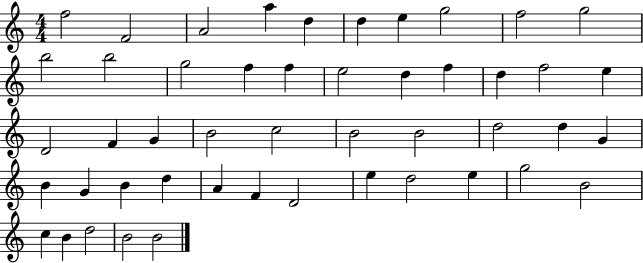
{
  \clef treble
  \numericTimeSignature
  \time 4/4
  \key c \major
  f''2 f'2 | a'2 a''4 d''4 | d''4 e''4 g''2 | f''2 g''2 | \break b''2 b''2 | g''2 f''4 f''4 | e''2 d''4 f''4 | d''4 f''2 e''4 | \break d'2 f'4 g'4 | b'2 c''2 | b'2 b'2 | d''2 d''4 g'4 | \break b'4 g'4 b'4 d''4 | a'4 f'4 d'2 | e''4 d''2 e''4 | g''2 b'2 | \break c''4 b'4 d''2 | b'2 b'2 | \bar "|."
}